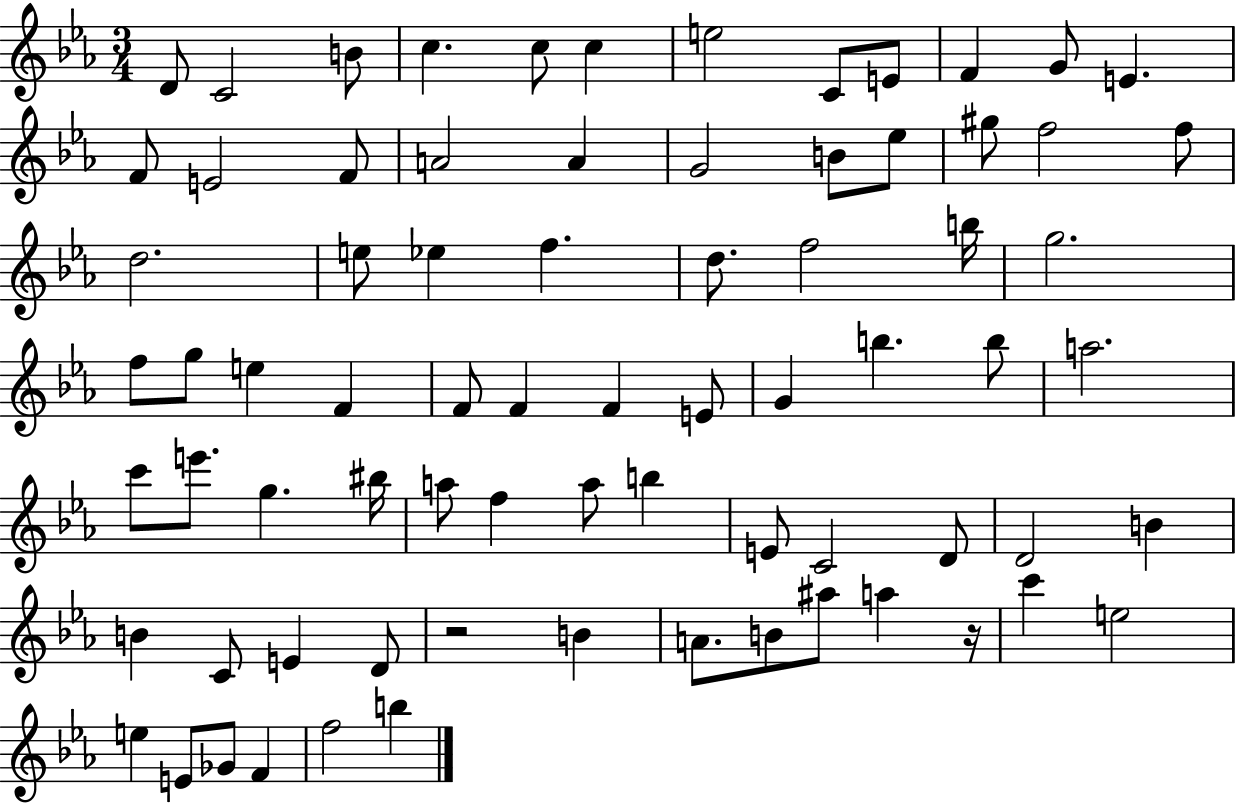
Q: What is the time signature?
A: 3/4